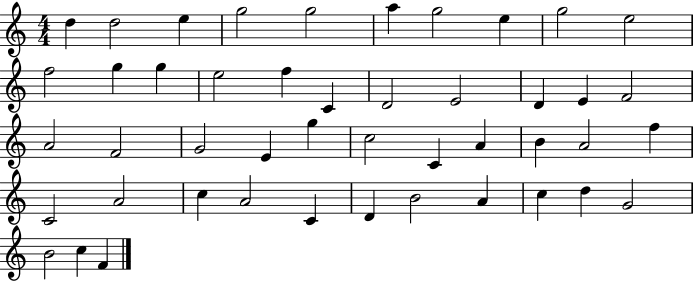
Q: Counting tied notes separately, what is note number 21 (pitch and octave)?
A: F4